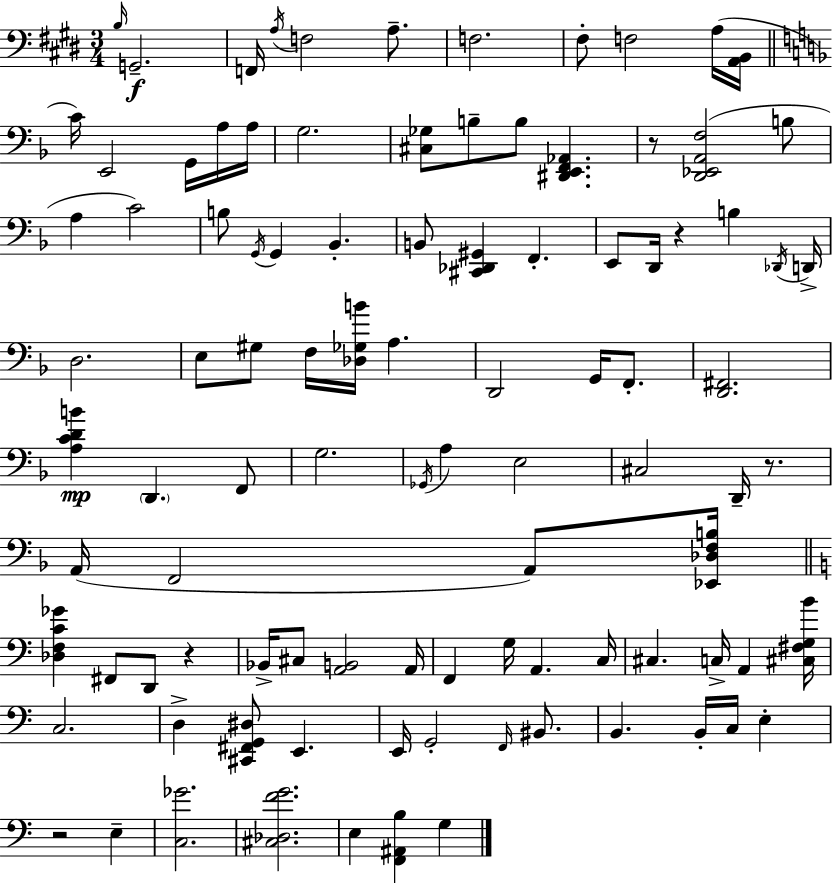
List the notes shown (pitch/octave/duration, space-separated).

{B3/s} G2/h. F2/s {A3/s} F3/h A3/e. F3/h. F#3/e F3/h A3/s [A2,B2]/s C4/s E2/h G2/s A3/s A3/s G3/h. [C#3,Gb3]/e B3/e B3/e [D#2,E2,F2,Ab2]/q. R/e [D2,Eb2,A2,F3]/h B3/e A3/q C4/h B3/e {G2/s} G2/q Bb2/q. B2/e [C#2,Db2,G#2]/q F2/q. E2/e D2/s R/q B3/q {Db2/s} D2/s D3/h. E3/e G#3/e F3/s [Db3,Gb3,B4]/s A3/q. D2/h G2/s F2/e. [D2,F#2]/h. [A3,C4,D4,B4]/q D2/q. F2/e G3/h. {Gb2/s} A3/q E3/h C#3/h D2/s R/e. A2/s F2/h A2/e [Eb2,Db3,F3,B3]/s [Db3,F3,C4,Gb4]/q F#2/e D2/e R/q Bb2/s C#3/e [A2,B2]/h A2/s F2/q G3/s A2/q. C3/s C#3/q. C3/s A2/q [C#3,F#3,G3,B4]/s C3/h. D3/q [C#2,F#2,G2,D#3]/e E2/q. E2/s G2/h {F2/s} B#2/e. B2/q. B2/s C3/s E3/q R/h E3/q [C3,Gb4]/h. [C#3,Db3,F4,G4]/h. E3/q [F2,A#2,B3]/q G3/q